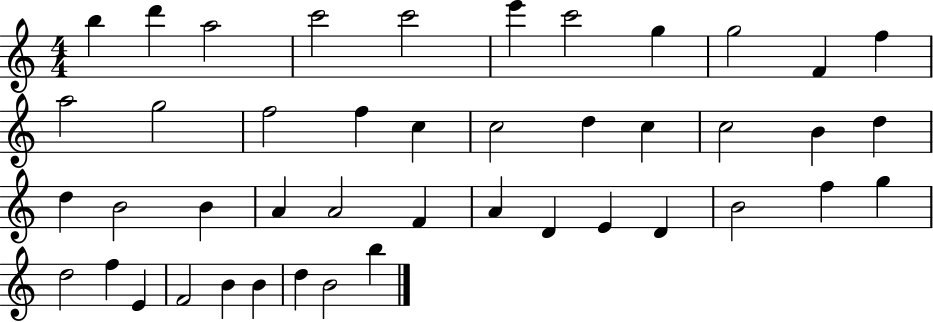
X:1
T:
M:4/4
L:1/8
K:C
b2 d'2 a4 | c'4 c'4 | e'2 c'4 g2 | g4 F2 f2 |
a4 g4 | f4 f2 c2 | c4 d2 c2 | c4 B2 d2 |
d2 B4 B2 | A2 A4 F2 | A2 D2 E2 D2 | B4 f2 g2 |
d4 f2 E2 | F4 B2 B2 | d2 B4 b2 |]